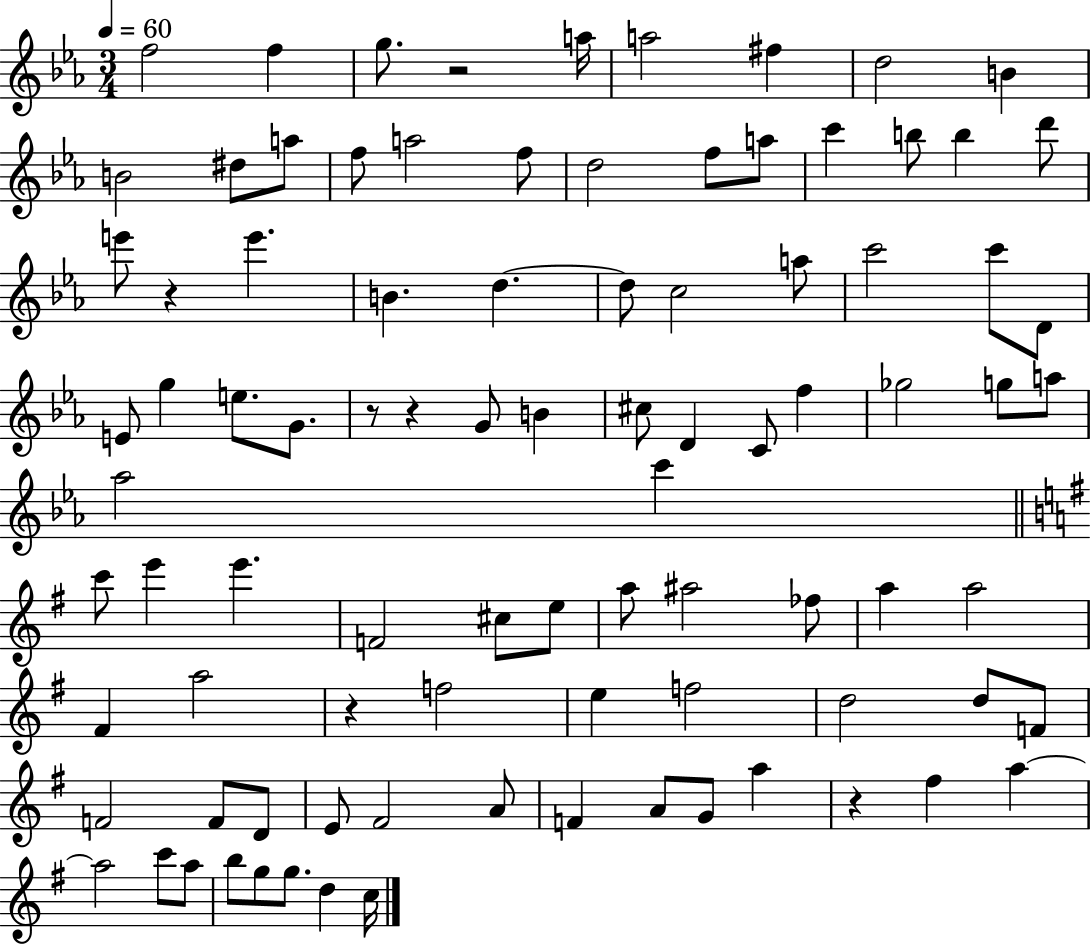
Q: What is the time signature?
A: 3/4